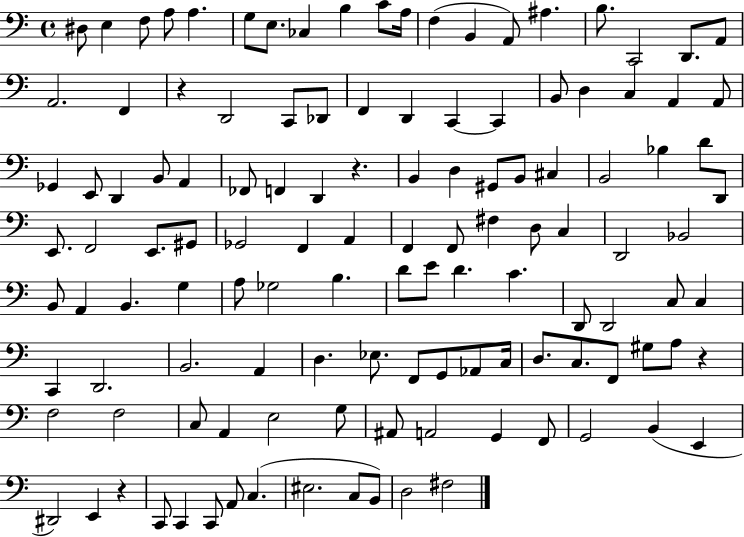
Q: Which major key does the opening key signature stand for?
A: C major